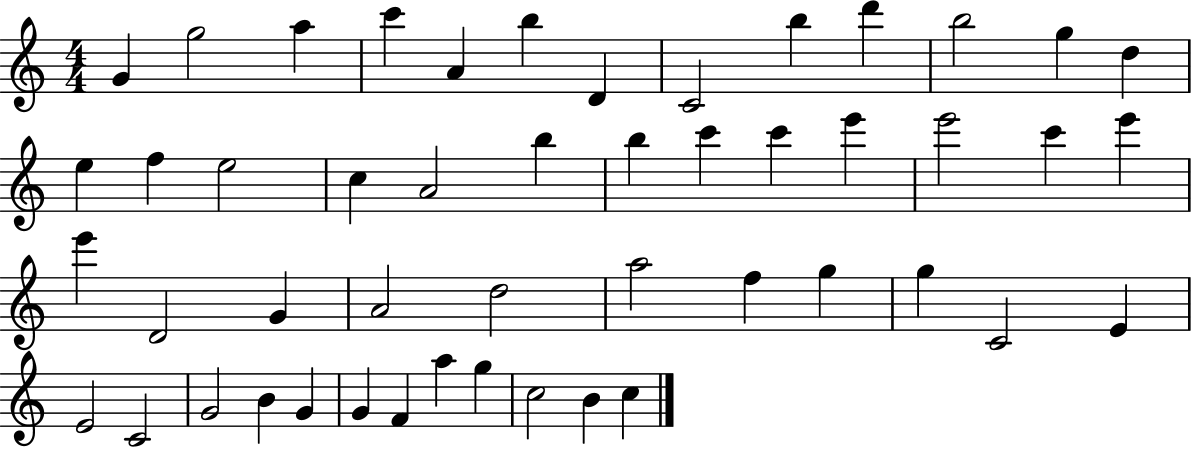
{
  \clef treble
  \numericTimeSignature
  \time 4/4
  \key c \major
  g'4 g''2 a''4 | c'''4 a'4 b''4 d'4 | c'2 b''4 d'''4 | b''2 g''4 d''4 | \break e''4 f''4 e''2 | c''4 a'2 b''4 | b''4 c'''4 c'''4 e'''4 | e'''2 c'''4 e'''4 | \break e'''4 d'2 g'4 | a'2 d''2 | a''2 f''4 g''4 | g''4 c'2 e'4 | \break e'2 c'2 | g'2 b'4 g'4 | g'4 f'4 a''4 g''4 | c''2 b'4 c''4 | \break \bar "|."
}